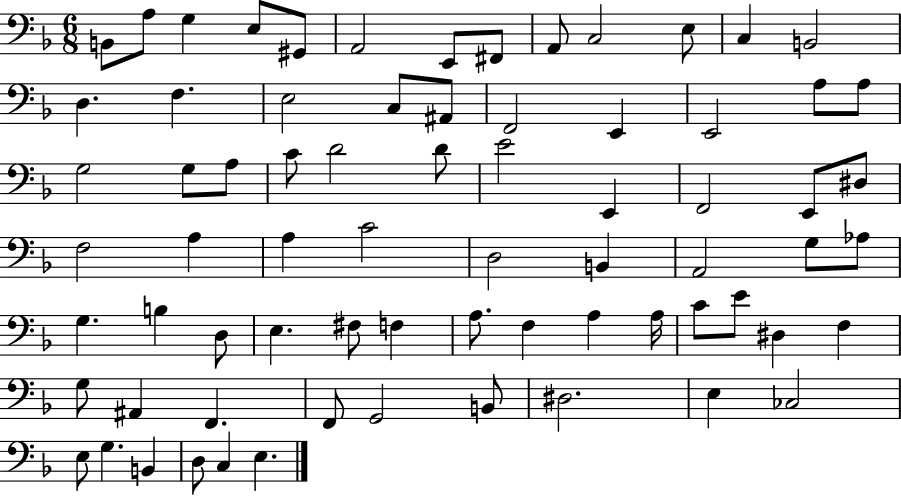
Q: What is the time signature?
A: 6/8